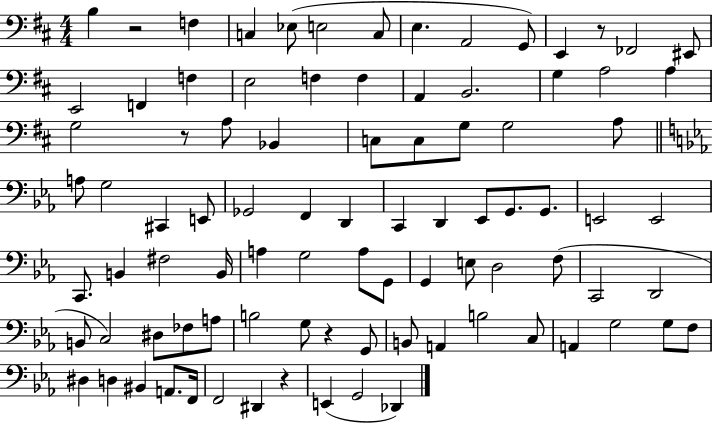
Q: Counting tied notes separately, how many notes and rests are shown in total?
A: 90